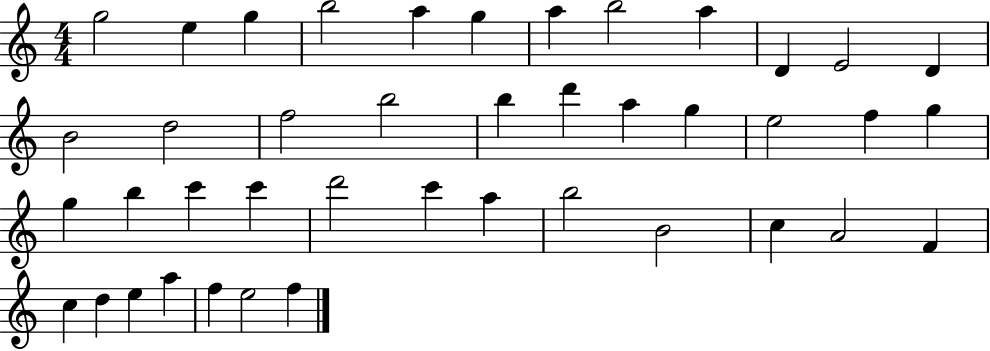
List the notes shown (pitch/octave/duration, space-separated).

G5/h E5/q G5/q B5/h A5/q G5/q A5/q B5/h A5/q D4/q E4/h D4/q B4/h D5/h F5/h B5/h B5/q D6/q A5/q G5/q E5/h F5/q G5/q G5/q B5/q C6/q C6/q D6/h C6/q A5/q B5/h B4/h C5/q A4/h F4/q C5/q D5/q E5/q A5/q F5/q E5/h F5/q